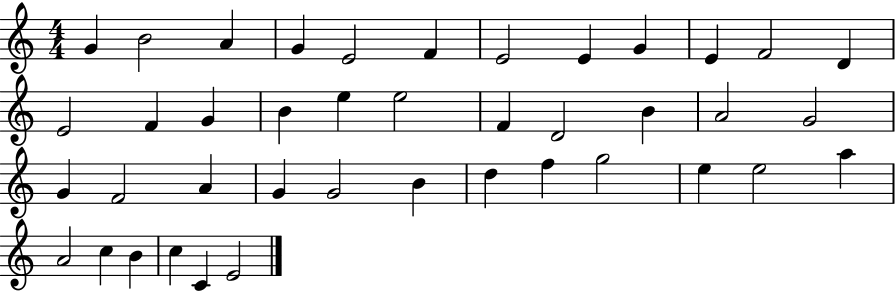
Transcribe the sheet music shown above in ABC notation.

X:1
T:
M:4/4
L:1/8
K:C
G2 B4 A2 | G2 E4 F2 | E4 E2 G2 | E2 F4 D2 |
E4 F2 G2 | B2 e2 e4 | F2 D4 B2 | A4 G4 |
G2 F4 A2 | G2 G4 B2 | d2 f2 g4 | e2 e4 a2 |
A4 c2 B2 | c2 C2 E4 |]